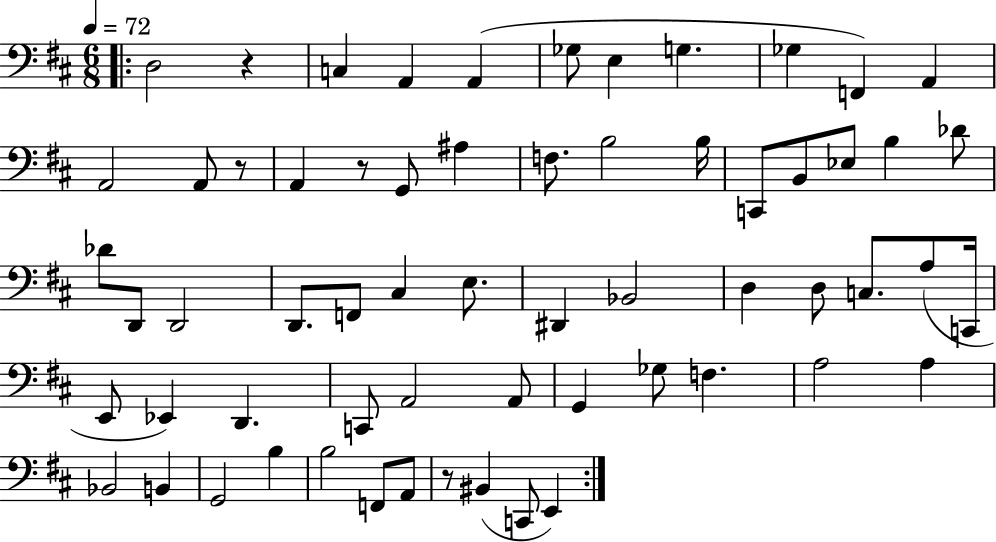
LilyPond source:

{
  \clef bass
  \numericTimeSignature
  \time 6/8
  \key d \major
  \tempo 4 = 72
  \repeat volta 2 { \bar ".|:" d2 r4 | c4 a,4 a,4( | ges8 e4 g4. | ges4 f,4) a,4 | \break a,2 a,8 r8 | a,4 r8 g,8 ais4 | f8. b2 b16 | c,8 b,8 ees8 b4 des'8 | \break des'8 d,8 d,2 | d,8. f,8 cis4 e8. | dis,4 bes,2 | d4 d8 c8. a8( c,16 | \break e,8 ees,4) d,4. | c,8 a,2 a,8 | g,4 ges8 f4. | a2 a4 | \break bes,2 b,4 | g,2 b4 | b2 f,8 a,8 | r8 bis,4( c,8 e,4) | \break }
}